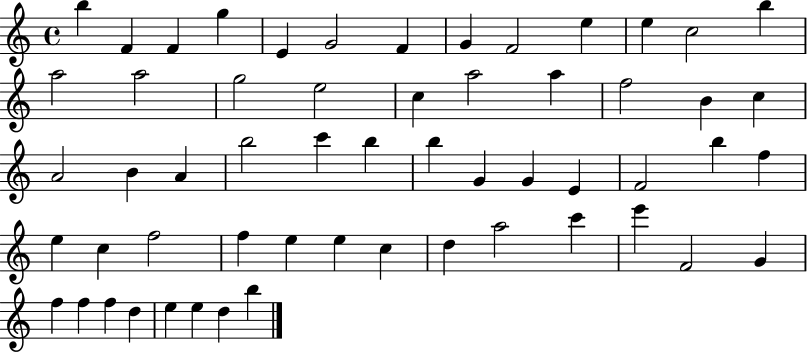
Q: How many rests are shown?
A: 0